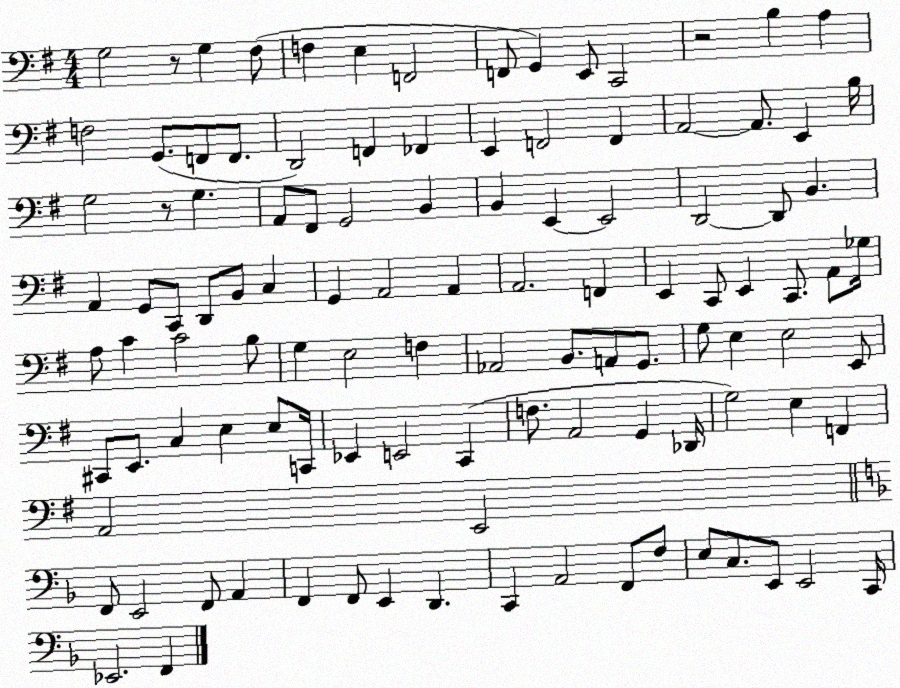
X:1
T:
M:4/4
L:1/8
K:G clef=bass
G,4 z G,2 (F, | =F,2 E,2 =F,,4 | =F,, G,,2) E,, C,,4 | z4 B,2 A,2 |
=F,4 (G,,3/2 =F,, =F,,3/2 | D,,4) =F,,2 _F,,2 | E,,2 =F,,4 =F,,2 | A,,4- A,,3/2 E,,2 B,/2 |
G,4 z G,3 | A,, F,, G,,4 B,,2 | B,,2 E,,2- E,,4 | D,,4- D,, B,,3 |
A,,2 G,, C,, D,, B,, C,2 | G,,2 A,,4 A,,2 | A,,6 =F,,2 | E,,2 C,, E,,2 C,,3/2 A,, _G,/2 |
A, C2 C4 B, | G,2 E,4 =F,2 | _A,,4 B,,3/2 =A,, G,,3/2 | G, E,2 E,4 E,, |
^C,, E,,3/2 =C,2 E,2 E, =C,,/2 | _E,,2 =E,,4 (C,,2 | =F,3/2 A,,4 G,,2 _D,,/2 | G,4) E,2 =F,,2 |
A,,4 E,,4 ||
K:F clef=bass
F,, E,,4 F,, A,,2 | F,,2 F,, E,,2 D,,3 | C,,2 A,,4 F,, F, | E, C,3/2 E,, E,,4 C,,/2 |
_E,,6 F,,2 |]